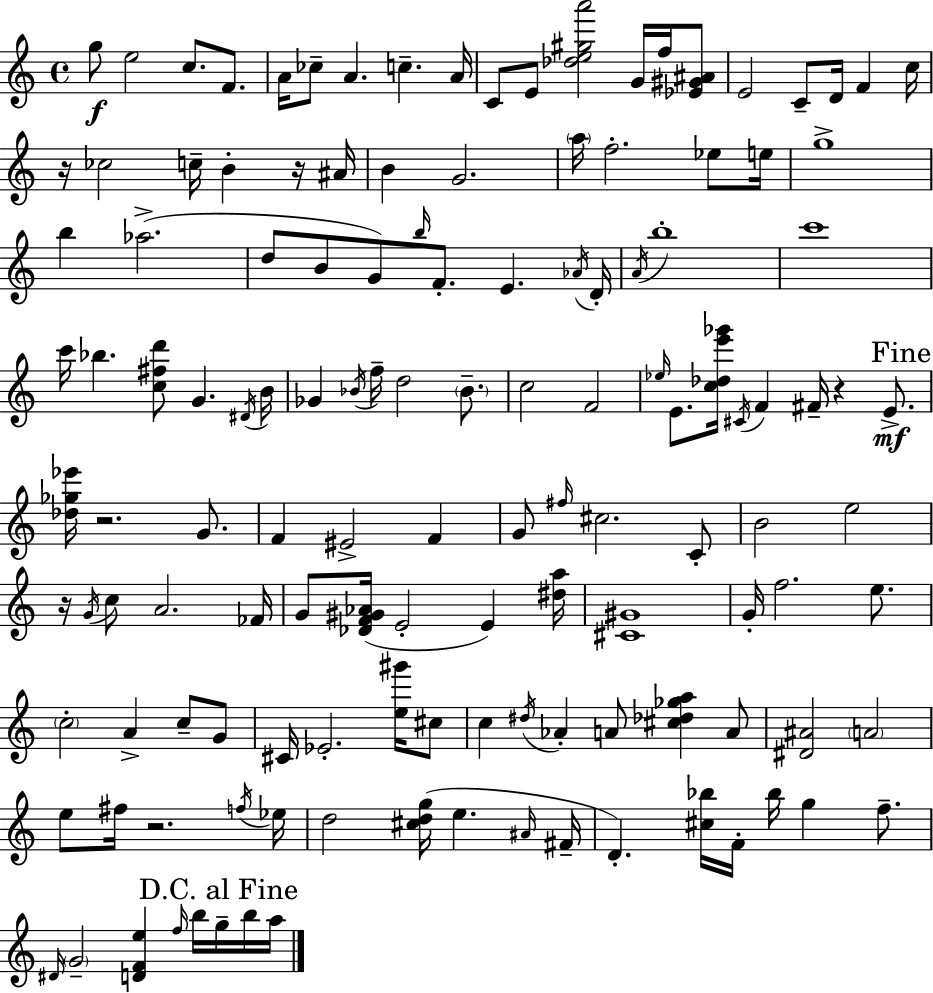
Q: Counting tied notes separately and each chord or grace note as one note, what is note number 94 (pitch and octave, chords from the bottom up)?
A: Eb4